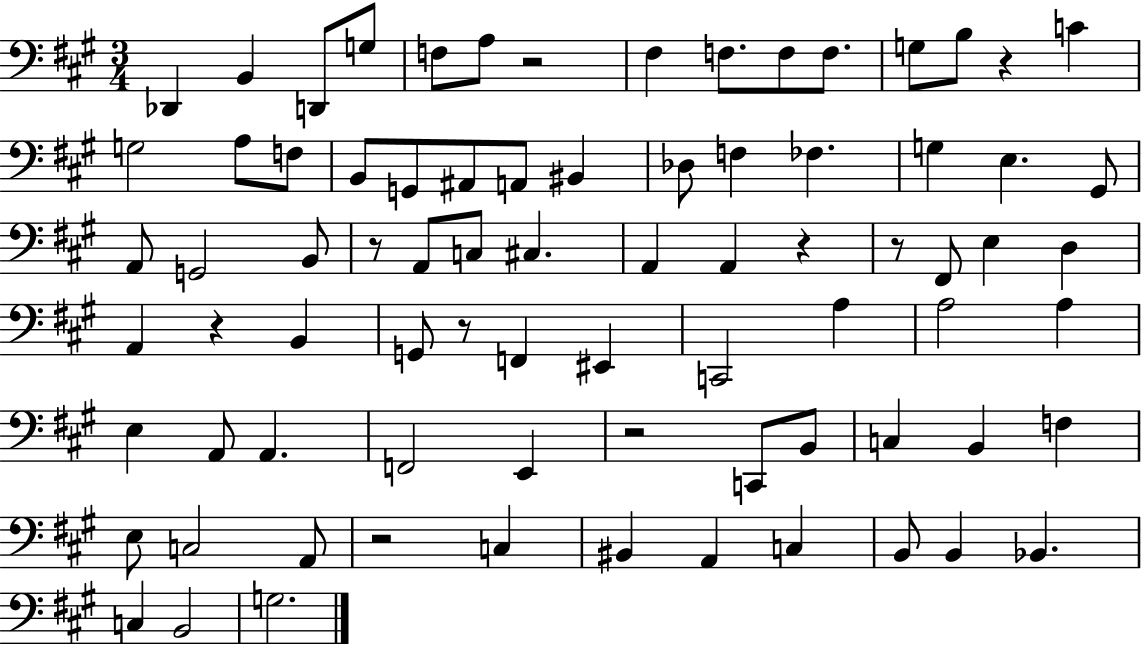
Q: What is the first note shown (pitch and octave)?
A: Db2